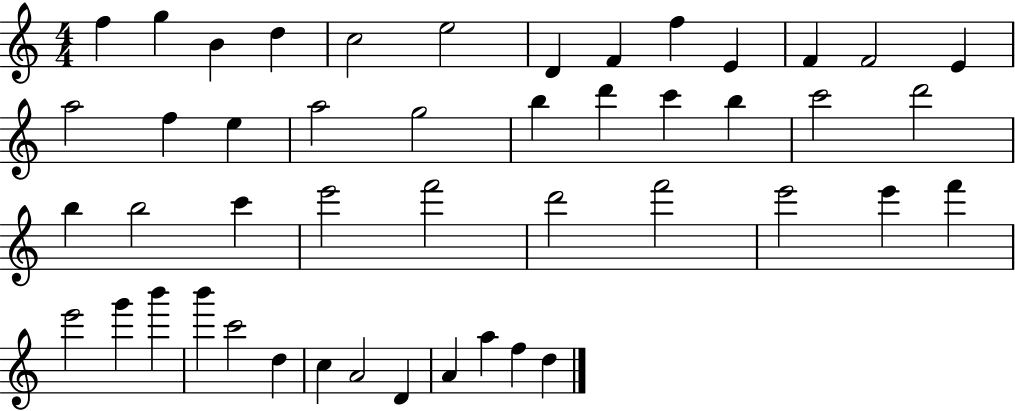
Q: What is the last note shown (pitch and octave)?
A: D5